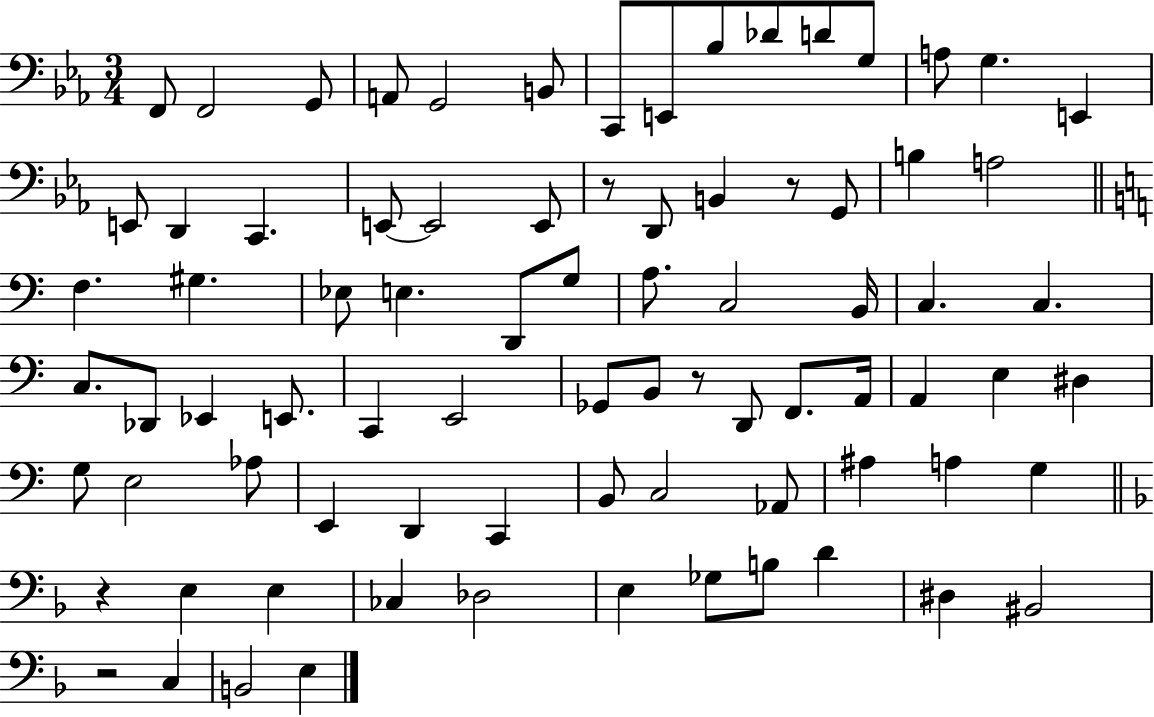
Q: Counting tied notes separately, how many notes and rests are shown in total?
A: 81